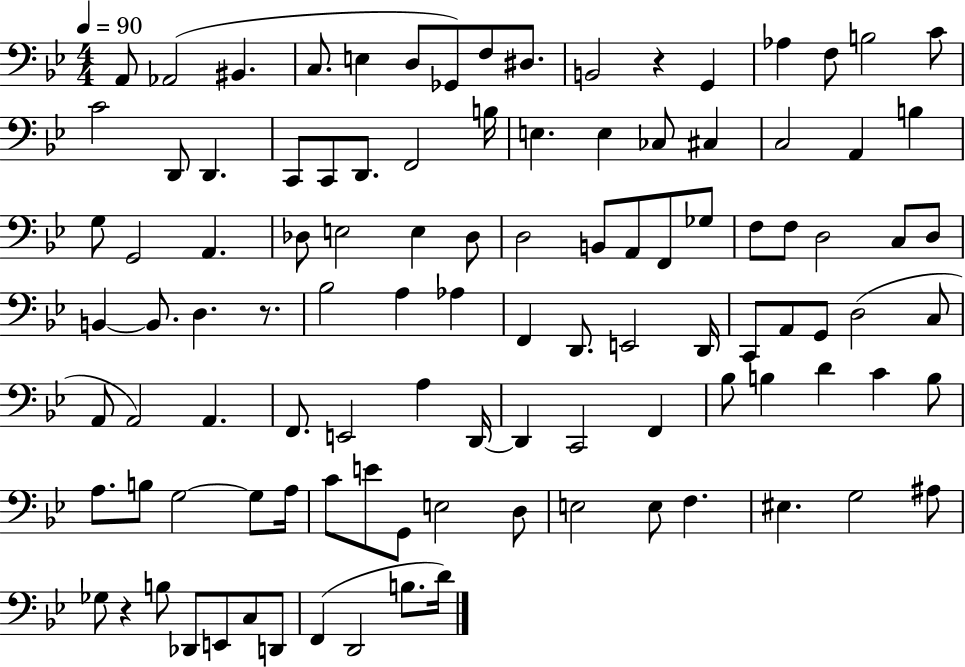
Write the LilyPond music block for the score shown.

{
  \clef bass
  \numericTimeSignature
  \time 4/4
  \key bes \major
  \tempo 4 = 90
  a,8 aes,2( bis,4. | c8. e4 d8 ges,8) f8 dis8. | b,2 r4 g,4 | aes4 f8 b2 c'8 | \break c'2 d,8 d,4. | c,8 c,8 d,8. f,2 b16 | e4. e4 ces8 cis4 | c2 a,4 b4 | \break g8 g,2 a,4. | des8 e2 e4 des8 | d2 b,8 a,8 f,8 ges8 | f8 f8 d2 c8 d8 | \break b,4~ b,8. d4. r8. | bes2 a4 aes4 | f,4 d,8. e,2 d,16 | c,8 a,8 g,8 d2( c8 | \break a,8 a,2) a,4. | f,8. e,2 a4 d,16~ | d,4 c,2 f,4 | bes8 b4 d'4 c'4 b8 | \break a8. b8 g2~ g8 a16 | c'8 e'8 g,8 e2 d8 | e2 e8 f4. | eis4. g2 ais8 | \break ges8 r4 b8 des,8 e,8 c8 d,8 | f,4( d,2 b8. d'16) | \bar "|."
}